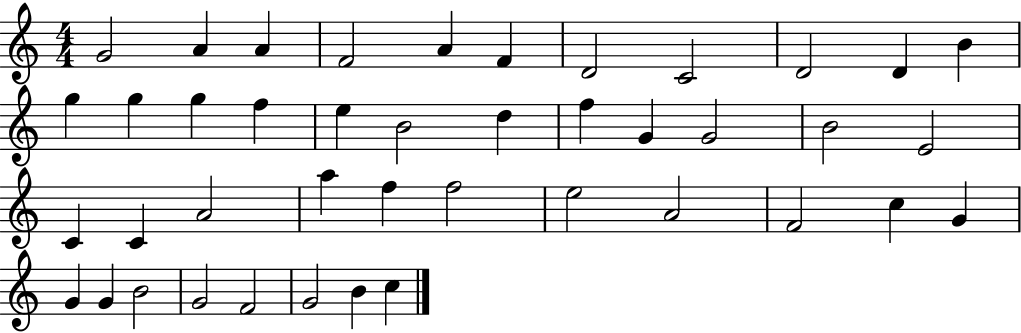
X:1
T:
M:4/4
L:1/8
K:C
G4 A2 A2 | F4 A2 F2 | D4 C4 | D4 D2 B2 |
g2 g2 g2 f2 | e2 B4 d2 | f2 G2 G4 | B4 E4 |
C2 C2 A4 | a2 f2 f4 | e4 A4 | F4 c2 G2 |
G2 G2 B4 | G4 F4 | G4 B2 c2 |]